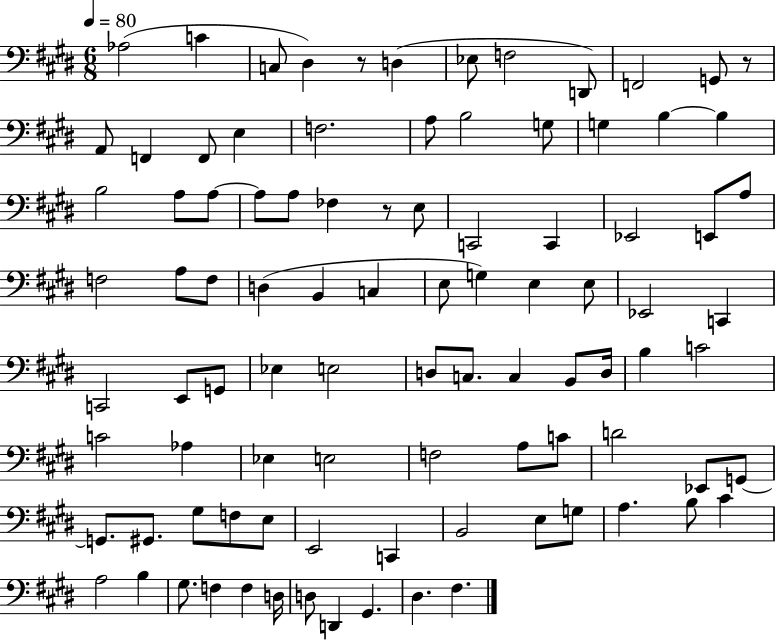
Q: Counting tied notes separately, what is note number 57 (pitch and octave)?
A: C4